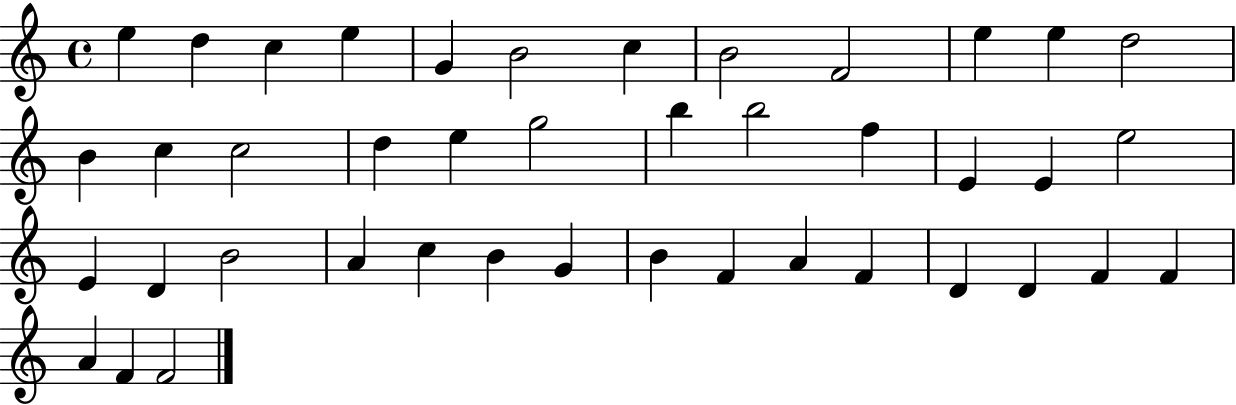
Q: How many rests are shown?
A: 0